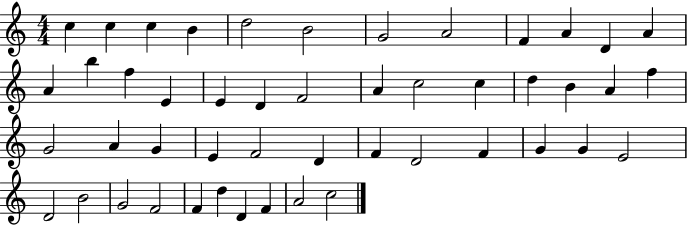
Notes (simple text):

C5/q C5/q C5/q B4/q D5/h B4/h G4/h A4/h F4/q A4/q D4/q A4/q A4/q B5/q F5/q E4/q E4/q D4/q F4/h A4/q C5/h C5/q D5/q B4/q A4/q F5/q G4/h A4/q G4/q E4/q F4/h D4/q F4/q D4/h F4/q G4/q G4/q E4/h D4/h B4/h G4/h F4/h F4/q D5/q D4/q F4/q A4/h C5/h